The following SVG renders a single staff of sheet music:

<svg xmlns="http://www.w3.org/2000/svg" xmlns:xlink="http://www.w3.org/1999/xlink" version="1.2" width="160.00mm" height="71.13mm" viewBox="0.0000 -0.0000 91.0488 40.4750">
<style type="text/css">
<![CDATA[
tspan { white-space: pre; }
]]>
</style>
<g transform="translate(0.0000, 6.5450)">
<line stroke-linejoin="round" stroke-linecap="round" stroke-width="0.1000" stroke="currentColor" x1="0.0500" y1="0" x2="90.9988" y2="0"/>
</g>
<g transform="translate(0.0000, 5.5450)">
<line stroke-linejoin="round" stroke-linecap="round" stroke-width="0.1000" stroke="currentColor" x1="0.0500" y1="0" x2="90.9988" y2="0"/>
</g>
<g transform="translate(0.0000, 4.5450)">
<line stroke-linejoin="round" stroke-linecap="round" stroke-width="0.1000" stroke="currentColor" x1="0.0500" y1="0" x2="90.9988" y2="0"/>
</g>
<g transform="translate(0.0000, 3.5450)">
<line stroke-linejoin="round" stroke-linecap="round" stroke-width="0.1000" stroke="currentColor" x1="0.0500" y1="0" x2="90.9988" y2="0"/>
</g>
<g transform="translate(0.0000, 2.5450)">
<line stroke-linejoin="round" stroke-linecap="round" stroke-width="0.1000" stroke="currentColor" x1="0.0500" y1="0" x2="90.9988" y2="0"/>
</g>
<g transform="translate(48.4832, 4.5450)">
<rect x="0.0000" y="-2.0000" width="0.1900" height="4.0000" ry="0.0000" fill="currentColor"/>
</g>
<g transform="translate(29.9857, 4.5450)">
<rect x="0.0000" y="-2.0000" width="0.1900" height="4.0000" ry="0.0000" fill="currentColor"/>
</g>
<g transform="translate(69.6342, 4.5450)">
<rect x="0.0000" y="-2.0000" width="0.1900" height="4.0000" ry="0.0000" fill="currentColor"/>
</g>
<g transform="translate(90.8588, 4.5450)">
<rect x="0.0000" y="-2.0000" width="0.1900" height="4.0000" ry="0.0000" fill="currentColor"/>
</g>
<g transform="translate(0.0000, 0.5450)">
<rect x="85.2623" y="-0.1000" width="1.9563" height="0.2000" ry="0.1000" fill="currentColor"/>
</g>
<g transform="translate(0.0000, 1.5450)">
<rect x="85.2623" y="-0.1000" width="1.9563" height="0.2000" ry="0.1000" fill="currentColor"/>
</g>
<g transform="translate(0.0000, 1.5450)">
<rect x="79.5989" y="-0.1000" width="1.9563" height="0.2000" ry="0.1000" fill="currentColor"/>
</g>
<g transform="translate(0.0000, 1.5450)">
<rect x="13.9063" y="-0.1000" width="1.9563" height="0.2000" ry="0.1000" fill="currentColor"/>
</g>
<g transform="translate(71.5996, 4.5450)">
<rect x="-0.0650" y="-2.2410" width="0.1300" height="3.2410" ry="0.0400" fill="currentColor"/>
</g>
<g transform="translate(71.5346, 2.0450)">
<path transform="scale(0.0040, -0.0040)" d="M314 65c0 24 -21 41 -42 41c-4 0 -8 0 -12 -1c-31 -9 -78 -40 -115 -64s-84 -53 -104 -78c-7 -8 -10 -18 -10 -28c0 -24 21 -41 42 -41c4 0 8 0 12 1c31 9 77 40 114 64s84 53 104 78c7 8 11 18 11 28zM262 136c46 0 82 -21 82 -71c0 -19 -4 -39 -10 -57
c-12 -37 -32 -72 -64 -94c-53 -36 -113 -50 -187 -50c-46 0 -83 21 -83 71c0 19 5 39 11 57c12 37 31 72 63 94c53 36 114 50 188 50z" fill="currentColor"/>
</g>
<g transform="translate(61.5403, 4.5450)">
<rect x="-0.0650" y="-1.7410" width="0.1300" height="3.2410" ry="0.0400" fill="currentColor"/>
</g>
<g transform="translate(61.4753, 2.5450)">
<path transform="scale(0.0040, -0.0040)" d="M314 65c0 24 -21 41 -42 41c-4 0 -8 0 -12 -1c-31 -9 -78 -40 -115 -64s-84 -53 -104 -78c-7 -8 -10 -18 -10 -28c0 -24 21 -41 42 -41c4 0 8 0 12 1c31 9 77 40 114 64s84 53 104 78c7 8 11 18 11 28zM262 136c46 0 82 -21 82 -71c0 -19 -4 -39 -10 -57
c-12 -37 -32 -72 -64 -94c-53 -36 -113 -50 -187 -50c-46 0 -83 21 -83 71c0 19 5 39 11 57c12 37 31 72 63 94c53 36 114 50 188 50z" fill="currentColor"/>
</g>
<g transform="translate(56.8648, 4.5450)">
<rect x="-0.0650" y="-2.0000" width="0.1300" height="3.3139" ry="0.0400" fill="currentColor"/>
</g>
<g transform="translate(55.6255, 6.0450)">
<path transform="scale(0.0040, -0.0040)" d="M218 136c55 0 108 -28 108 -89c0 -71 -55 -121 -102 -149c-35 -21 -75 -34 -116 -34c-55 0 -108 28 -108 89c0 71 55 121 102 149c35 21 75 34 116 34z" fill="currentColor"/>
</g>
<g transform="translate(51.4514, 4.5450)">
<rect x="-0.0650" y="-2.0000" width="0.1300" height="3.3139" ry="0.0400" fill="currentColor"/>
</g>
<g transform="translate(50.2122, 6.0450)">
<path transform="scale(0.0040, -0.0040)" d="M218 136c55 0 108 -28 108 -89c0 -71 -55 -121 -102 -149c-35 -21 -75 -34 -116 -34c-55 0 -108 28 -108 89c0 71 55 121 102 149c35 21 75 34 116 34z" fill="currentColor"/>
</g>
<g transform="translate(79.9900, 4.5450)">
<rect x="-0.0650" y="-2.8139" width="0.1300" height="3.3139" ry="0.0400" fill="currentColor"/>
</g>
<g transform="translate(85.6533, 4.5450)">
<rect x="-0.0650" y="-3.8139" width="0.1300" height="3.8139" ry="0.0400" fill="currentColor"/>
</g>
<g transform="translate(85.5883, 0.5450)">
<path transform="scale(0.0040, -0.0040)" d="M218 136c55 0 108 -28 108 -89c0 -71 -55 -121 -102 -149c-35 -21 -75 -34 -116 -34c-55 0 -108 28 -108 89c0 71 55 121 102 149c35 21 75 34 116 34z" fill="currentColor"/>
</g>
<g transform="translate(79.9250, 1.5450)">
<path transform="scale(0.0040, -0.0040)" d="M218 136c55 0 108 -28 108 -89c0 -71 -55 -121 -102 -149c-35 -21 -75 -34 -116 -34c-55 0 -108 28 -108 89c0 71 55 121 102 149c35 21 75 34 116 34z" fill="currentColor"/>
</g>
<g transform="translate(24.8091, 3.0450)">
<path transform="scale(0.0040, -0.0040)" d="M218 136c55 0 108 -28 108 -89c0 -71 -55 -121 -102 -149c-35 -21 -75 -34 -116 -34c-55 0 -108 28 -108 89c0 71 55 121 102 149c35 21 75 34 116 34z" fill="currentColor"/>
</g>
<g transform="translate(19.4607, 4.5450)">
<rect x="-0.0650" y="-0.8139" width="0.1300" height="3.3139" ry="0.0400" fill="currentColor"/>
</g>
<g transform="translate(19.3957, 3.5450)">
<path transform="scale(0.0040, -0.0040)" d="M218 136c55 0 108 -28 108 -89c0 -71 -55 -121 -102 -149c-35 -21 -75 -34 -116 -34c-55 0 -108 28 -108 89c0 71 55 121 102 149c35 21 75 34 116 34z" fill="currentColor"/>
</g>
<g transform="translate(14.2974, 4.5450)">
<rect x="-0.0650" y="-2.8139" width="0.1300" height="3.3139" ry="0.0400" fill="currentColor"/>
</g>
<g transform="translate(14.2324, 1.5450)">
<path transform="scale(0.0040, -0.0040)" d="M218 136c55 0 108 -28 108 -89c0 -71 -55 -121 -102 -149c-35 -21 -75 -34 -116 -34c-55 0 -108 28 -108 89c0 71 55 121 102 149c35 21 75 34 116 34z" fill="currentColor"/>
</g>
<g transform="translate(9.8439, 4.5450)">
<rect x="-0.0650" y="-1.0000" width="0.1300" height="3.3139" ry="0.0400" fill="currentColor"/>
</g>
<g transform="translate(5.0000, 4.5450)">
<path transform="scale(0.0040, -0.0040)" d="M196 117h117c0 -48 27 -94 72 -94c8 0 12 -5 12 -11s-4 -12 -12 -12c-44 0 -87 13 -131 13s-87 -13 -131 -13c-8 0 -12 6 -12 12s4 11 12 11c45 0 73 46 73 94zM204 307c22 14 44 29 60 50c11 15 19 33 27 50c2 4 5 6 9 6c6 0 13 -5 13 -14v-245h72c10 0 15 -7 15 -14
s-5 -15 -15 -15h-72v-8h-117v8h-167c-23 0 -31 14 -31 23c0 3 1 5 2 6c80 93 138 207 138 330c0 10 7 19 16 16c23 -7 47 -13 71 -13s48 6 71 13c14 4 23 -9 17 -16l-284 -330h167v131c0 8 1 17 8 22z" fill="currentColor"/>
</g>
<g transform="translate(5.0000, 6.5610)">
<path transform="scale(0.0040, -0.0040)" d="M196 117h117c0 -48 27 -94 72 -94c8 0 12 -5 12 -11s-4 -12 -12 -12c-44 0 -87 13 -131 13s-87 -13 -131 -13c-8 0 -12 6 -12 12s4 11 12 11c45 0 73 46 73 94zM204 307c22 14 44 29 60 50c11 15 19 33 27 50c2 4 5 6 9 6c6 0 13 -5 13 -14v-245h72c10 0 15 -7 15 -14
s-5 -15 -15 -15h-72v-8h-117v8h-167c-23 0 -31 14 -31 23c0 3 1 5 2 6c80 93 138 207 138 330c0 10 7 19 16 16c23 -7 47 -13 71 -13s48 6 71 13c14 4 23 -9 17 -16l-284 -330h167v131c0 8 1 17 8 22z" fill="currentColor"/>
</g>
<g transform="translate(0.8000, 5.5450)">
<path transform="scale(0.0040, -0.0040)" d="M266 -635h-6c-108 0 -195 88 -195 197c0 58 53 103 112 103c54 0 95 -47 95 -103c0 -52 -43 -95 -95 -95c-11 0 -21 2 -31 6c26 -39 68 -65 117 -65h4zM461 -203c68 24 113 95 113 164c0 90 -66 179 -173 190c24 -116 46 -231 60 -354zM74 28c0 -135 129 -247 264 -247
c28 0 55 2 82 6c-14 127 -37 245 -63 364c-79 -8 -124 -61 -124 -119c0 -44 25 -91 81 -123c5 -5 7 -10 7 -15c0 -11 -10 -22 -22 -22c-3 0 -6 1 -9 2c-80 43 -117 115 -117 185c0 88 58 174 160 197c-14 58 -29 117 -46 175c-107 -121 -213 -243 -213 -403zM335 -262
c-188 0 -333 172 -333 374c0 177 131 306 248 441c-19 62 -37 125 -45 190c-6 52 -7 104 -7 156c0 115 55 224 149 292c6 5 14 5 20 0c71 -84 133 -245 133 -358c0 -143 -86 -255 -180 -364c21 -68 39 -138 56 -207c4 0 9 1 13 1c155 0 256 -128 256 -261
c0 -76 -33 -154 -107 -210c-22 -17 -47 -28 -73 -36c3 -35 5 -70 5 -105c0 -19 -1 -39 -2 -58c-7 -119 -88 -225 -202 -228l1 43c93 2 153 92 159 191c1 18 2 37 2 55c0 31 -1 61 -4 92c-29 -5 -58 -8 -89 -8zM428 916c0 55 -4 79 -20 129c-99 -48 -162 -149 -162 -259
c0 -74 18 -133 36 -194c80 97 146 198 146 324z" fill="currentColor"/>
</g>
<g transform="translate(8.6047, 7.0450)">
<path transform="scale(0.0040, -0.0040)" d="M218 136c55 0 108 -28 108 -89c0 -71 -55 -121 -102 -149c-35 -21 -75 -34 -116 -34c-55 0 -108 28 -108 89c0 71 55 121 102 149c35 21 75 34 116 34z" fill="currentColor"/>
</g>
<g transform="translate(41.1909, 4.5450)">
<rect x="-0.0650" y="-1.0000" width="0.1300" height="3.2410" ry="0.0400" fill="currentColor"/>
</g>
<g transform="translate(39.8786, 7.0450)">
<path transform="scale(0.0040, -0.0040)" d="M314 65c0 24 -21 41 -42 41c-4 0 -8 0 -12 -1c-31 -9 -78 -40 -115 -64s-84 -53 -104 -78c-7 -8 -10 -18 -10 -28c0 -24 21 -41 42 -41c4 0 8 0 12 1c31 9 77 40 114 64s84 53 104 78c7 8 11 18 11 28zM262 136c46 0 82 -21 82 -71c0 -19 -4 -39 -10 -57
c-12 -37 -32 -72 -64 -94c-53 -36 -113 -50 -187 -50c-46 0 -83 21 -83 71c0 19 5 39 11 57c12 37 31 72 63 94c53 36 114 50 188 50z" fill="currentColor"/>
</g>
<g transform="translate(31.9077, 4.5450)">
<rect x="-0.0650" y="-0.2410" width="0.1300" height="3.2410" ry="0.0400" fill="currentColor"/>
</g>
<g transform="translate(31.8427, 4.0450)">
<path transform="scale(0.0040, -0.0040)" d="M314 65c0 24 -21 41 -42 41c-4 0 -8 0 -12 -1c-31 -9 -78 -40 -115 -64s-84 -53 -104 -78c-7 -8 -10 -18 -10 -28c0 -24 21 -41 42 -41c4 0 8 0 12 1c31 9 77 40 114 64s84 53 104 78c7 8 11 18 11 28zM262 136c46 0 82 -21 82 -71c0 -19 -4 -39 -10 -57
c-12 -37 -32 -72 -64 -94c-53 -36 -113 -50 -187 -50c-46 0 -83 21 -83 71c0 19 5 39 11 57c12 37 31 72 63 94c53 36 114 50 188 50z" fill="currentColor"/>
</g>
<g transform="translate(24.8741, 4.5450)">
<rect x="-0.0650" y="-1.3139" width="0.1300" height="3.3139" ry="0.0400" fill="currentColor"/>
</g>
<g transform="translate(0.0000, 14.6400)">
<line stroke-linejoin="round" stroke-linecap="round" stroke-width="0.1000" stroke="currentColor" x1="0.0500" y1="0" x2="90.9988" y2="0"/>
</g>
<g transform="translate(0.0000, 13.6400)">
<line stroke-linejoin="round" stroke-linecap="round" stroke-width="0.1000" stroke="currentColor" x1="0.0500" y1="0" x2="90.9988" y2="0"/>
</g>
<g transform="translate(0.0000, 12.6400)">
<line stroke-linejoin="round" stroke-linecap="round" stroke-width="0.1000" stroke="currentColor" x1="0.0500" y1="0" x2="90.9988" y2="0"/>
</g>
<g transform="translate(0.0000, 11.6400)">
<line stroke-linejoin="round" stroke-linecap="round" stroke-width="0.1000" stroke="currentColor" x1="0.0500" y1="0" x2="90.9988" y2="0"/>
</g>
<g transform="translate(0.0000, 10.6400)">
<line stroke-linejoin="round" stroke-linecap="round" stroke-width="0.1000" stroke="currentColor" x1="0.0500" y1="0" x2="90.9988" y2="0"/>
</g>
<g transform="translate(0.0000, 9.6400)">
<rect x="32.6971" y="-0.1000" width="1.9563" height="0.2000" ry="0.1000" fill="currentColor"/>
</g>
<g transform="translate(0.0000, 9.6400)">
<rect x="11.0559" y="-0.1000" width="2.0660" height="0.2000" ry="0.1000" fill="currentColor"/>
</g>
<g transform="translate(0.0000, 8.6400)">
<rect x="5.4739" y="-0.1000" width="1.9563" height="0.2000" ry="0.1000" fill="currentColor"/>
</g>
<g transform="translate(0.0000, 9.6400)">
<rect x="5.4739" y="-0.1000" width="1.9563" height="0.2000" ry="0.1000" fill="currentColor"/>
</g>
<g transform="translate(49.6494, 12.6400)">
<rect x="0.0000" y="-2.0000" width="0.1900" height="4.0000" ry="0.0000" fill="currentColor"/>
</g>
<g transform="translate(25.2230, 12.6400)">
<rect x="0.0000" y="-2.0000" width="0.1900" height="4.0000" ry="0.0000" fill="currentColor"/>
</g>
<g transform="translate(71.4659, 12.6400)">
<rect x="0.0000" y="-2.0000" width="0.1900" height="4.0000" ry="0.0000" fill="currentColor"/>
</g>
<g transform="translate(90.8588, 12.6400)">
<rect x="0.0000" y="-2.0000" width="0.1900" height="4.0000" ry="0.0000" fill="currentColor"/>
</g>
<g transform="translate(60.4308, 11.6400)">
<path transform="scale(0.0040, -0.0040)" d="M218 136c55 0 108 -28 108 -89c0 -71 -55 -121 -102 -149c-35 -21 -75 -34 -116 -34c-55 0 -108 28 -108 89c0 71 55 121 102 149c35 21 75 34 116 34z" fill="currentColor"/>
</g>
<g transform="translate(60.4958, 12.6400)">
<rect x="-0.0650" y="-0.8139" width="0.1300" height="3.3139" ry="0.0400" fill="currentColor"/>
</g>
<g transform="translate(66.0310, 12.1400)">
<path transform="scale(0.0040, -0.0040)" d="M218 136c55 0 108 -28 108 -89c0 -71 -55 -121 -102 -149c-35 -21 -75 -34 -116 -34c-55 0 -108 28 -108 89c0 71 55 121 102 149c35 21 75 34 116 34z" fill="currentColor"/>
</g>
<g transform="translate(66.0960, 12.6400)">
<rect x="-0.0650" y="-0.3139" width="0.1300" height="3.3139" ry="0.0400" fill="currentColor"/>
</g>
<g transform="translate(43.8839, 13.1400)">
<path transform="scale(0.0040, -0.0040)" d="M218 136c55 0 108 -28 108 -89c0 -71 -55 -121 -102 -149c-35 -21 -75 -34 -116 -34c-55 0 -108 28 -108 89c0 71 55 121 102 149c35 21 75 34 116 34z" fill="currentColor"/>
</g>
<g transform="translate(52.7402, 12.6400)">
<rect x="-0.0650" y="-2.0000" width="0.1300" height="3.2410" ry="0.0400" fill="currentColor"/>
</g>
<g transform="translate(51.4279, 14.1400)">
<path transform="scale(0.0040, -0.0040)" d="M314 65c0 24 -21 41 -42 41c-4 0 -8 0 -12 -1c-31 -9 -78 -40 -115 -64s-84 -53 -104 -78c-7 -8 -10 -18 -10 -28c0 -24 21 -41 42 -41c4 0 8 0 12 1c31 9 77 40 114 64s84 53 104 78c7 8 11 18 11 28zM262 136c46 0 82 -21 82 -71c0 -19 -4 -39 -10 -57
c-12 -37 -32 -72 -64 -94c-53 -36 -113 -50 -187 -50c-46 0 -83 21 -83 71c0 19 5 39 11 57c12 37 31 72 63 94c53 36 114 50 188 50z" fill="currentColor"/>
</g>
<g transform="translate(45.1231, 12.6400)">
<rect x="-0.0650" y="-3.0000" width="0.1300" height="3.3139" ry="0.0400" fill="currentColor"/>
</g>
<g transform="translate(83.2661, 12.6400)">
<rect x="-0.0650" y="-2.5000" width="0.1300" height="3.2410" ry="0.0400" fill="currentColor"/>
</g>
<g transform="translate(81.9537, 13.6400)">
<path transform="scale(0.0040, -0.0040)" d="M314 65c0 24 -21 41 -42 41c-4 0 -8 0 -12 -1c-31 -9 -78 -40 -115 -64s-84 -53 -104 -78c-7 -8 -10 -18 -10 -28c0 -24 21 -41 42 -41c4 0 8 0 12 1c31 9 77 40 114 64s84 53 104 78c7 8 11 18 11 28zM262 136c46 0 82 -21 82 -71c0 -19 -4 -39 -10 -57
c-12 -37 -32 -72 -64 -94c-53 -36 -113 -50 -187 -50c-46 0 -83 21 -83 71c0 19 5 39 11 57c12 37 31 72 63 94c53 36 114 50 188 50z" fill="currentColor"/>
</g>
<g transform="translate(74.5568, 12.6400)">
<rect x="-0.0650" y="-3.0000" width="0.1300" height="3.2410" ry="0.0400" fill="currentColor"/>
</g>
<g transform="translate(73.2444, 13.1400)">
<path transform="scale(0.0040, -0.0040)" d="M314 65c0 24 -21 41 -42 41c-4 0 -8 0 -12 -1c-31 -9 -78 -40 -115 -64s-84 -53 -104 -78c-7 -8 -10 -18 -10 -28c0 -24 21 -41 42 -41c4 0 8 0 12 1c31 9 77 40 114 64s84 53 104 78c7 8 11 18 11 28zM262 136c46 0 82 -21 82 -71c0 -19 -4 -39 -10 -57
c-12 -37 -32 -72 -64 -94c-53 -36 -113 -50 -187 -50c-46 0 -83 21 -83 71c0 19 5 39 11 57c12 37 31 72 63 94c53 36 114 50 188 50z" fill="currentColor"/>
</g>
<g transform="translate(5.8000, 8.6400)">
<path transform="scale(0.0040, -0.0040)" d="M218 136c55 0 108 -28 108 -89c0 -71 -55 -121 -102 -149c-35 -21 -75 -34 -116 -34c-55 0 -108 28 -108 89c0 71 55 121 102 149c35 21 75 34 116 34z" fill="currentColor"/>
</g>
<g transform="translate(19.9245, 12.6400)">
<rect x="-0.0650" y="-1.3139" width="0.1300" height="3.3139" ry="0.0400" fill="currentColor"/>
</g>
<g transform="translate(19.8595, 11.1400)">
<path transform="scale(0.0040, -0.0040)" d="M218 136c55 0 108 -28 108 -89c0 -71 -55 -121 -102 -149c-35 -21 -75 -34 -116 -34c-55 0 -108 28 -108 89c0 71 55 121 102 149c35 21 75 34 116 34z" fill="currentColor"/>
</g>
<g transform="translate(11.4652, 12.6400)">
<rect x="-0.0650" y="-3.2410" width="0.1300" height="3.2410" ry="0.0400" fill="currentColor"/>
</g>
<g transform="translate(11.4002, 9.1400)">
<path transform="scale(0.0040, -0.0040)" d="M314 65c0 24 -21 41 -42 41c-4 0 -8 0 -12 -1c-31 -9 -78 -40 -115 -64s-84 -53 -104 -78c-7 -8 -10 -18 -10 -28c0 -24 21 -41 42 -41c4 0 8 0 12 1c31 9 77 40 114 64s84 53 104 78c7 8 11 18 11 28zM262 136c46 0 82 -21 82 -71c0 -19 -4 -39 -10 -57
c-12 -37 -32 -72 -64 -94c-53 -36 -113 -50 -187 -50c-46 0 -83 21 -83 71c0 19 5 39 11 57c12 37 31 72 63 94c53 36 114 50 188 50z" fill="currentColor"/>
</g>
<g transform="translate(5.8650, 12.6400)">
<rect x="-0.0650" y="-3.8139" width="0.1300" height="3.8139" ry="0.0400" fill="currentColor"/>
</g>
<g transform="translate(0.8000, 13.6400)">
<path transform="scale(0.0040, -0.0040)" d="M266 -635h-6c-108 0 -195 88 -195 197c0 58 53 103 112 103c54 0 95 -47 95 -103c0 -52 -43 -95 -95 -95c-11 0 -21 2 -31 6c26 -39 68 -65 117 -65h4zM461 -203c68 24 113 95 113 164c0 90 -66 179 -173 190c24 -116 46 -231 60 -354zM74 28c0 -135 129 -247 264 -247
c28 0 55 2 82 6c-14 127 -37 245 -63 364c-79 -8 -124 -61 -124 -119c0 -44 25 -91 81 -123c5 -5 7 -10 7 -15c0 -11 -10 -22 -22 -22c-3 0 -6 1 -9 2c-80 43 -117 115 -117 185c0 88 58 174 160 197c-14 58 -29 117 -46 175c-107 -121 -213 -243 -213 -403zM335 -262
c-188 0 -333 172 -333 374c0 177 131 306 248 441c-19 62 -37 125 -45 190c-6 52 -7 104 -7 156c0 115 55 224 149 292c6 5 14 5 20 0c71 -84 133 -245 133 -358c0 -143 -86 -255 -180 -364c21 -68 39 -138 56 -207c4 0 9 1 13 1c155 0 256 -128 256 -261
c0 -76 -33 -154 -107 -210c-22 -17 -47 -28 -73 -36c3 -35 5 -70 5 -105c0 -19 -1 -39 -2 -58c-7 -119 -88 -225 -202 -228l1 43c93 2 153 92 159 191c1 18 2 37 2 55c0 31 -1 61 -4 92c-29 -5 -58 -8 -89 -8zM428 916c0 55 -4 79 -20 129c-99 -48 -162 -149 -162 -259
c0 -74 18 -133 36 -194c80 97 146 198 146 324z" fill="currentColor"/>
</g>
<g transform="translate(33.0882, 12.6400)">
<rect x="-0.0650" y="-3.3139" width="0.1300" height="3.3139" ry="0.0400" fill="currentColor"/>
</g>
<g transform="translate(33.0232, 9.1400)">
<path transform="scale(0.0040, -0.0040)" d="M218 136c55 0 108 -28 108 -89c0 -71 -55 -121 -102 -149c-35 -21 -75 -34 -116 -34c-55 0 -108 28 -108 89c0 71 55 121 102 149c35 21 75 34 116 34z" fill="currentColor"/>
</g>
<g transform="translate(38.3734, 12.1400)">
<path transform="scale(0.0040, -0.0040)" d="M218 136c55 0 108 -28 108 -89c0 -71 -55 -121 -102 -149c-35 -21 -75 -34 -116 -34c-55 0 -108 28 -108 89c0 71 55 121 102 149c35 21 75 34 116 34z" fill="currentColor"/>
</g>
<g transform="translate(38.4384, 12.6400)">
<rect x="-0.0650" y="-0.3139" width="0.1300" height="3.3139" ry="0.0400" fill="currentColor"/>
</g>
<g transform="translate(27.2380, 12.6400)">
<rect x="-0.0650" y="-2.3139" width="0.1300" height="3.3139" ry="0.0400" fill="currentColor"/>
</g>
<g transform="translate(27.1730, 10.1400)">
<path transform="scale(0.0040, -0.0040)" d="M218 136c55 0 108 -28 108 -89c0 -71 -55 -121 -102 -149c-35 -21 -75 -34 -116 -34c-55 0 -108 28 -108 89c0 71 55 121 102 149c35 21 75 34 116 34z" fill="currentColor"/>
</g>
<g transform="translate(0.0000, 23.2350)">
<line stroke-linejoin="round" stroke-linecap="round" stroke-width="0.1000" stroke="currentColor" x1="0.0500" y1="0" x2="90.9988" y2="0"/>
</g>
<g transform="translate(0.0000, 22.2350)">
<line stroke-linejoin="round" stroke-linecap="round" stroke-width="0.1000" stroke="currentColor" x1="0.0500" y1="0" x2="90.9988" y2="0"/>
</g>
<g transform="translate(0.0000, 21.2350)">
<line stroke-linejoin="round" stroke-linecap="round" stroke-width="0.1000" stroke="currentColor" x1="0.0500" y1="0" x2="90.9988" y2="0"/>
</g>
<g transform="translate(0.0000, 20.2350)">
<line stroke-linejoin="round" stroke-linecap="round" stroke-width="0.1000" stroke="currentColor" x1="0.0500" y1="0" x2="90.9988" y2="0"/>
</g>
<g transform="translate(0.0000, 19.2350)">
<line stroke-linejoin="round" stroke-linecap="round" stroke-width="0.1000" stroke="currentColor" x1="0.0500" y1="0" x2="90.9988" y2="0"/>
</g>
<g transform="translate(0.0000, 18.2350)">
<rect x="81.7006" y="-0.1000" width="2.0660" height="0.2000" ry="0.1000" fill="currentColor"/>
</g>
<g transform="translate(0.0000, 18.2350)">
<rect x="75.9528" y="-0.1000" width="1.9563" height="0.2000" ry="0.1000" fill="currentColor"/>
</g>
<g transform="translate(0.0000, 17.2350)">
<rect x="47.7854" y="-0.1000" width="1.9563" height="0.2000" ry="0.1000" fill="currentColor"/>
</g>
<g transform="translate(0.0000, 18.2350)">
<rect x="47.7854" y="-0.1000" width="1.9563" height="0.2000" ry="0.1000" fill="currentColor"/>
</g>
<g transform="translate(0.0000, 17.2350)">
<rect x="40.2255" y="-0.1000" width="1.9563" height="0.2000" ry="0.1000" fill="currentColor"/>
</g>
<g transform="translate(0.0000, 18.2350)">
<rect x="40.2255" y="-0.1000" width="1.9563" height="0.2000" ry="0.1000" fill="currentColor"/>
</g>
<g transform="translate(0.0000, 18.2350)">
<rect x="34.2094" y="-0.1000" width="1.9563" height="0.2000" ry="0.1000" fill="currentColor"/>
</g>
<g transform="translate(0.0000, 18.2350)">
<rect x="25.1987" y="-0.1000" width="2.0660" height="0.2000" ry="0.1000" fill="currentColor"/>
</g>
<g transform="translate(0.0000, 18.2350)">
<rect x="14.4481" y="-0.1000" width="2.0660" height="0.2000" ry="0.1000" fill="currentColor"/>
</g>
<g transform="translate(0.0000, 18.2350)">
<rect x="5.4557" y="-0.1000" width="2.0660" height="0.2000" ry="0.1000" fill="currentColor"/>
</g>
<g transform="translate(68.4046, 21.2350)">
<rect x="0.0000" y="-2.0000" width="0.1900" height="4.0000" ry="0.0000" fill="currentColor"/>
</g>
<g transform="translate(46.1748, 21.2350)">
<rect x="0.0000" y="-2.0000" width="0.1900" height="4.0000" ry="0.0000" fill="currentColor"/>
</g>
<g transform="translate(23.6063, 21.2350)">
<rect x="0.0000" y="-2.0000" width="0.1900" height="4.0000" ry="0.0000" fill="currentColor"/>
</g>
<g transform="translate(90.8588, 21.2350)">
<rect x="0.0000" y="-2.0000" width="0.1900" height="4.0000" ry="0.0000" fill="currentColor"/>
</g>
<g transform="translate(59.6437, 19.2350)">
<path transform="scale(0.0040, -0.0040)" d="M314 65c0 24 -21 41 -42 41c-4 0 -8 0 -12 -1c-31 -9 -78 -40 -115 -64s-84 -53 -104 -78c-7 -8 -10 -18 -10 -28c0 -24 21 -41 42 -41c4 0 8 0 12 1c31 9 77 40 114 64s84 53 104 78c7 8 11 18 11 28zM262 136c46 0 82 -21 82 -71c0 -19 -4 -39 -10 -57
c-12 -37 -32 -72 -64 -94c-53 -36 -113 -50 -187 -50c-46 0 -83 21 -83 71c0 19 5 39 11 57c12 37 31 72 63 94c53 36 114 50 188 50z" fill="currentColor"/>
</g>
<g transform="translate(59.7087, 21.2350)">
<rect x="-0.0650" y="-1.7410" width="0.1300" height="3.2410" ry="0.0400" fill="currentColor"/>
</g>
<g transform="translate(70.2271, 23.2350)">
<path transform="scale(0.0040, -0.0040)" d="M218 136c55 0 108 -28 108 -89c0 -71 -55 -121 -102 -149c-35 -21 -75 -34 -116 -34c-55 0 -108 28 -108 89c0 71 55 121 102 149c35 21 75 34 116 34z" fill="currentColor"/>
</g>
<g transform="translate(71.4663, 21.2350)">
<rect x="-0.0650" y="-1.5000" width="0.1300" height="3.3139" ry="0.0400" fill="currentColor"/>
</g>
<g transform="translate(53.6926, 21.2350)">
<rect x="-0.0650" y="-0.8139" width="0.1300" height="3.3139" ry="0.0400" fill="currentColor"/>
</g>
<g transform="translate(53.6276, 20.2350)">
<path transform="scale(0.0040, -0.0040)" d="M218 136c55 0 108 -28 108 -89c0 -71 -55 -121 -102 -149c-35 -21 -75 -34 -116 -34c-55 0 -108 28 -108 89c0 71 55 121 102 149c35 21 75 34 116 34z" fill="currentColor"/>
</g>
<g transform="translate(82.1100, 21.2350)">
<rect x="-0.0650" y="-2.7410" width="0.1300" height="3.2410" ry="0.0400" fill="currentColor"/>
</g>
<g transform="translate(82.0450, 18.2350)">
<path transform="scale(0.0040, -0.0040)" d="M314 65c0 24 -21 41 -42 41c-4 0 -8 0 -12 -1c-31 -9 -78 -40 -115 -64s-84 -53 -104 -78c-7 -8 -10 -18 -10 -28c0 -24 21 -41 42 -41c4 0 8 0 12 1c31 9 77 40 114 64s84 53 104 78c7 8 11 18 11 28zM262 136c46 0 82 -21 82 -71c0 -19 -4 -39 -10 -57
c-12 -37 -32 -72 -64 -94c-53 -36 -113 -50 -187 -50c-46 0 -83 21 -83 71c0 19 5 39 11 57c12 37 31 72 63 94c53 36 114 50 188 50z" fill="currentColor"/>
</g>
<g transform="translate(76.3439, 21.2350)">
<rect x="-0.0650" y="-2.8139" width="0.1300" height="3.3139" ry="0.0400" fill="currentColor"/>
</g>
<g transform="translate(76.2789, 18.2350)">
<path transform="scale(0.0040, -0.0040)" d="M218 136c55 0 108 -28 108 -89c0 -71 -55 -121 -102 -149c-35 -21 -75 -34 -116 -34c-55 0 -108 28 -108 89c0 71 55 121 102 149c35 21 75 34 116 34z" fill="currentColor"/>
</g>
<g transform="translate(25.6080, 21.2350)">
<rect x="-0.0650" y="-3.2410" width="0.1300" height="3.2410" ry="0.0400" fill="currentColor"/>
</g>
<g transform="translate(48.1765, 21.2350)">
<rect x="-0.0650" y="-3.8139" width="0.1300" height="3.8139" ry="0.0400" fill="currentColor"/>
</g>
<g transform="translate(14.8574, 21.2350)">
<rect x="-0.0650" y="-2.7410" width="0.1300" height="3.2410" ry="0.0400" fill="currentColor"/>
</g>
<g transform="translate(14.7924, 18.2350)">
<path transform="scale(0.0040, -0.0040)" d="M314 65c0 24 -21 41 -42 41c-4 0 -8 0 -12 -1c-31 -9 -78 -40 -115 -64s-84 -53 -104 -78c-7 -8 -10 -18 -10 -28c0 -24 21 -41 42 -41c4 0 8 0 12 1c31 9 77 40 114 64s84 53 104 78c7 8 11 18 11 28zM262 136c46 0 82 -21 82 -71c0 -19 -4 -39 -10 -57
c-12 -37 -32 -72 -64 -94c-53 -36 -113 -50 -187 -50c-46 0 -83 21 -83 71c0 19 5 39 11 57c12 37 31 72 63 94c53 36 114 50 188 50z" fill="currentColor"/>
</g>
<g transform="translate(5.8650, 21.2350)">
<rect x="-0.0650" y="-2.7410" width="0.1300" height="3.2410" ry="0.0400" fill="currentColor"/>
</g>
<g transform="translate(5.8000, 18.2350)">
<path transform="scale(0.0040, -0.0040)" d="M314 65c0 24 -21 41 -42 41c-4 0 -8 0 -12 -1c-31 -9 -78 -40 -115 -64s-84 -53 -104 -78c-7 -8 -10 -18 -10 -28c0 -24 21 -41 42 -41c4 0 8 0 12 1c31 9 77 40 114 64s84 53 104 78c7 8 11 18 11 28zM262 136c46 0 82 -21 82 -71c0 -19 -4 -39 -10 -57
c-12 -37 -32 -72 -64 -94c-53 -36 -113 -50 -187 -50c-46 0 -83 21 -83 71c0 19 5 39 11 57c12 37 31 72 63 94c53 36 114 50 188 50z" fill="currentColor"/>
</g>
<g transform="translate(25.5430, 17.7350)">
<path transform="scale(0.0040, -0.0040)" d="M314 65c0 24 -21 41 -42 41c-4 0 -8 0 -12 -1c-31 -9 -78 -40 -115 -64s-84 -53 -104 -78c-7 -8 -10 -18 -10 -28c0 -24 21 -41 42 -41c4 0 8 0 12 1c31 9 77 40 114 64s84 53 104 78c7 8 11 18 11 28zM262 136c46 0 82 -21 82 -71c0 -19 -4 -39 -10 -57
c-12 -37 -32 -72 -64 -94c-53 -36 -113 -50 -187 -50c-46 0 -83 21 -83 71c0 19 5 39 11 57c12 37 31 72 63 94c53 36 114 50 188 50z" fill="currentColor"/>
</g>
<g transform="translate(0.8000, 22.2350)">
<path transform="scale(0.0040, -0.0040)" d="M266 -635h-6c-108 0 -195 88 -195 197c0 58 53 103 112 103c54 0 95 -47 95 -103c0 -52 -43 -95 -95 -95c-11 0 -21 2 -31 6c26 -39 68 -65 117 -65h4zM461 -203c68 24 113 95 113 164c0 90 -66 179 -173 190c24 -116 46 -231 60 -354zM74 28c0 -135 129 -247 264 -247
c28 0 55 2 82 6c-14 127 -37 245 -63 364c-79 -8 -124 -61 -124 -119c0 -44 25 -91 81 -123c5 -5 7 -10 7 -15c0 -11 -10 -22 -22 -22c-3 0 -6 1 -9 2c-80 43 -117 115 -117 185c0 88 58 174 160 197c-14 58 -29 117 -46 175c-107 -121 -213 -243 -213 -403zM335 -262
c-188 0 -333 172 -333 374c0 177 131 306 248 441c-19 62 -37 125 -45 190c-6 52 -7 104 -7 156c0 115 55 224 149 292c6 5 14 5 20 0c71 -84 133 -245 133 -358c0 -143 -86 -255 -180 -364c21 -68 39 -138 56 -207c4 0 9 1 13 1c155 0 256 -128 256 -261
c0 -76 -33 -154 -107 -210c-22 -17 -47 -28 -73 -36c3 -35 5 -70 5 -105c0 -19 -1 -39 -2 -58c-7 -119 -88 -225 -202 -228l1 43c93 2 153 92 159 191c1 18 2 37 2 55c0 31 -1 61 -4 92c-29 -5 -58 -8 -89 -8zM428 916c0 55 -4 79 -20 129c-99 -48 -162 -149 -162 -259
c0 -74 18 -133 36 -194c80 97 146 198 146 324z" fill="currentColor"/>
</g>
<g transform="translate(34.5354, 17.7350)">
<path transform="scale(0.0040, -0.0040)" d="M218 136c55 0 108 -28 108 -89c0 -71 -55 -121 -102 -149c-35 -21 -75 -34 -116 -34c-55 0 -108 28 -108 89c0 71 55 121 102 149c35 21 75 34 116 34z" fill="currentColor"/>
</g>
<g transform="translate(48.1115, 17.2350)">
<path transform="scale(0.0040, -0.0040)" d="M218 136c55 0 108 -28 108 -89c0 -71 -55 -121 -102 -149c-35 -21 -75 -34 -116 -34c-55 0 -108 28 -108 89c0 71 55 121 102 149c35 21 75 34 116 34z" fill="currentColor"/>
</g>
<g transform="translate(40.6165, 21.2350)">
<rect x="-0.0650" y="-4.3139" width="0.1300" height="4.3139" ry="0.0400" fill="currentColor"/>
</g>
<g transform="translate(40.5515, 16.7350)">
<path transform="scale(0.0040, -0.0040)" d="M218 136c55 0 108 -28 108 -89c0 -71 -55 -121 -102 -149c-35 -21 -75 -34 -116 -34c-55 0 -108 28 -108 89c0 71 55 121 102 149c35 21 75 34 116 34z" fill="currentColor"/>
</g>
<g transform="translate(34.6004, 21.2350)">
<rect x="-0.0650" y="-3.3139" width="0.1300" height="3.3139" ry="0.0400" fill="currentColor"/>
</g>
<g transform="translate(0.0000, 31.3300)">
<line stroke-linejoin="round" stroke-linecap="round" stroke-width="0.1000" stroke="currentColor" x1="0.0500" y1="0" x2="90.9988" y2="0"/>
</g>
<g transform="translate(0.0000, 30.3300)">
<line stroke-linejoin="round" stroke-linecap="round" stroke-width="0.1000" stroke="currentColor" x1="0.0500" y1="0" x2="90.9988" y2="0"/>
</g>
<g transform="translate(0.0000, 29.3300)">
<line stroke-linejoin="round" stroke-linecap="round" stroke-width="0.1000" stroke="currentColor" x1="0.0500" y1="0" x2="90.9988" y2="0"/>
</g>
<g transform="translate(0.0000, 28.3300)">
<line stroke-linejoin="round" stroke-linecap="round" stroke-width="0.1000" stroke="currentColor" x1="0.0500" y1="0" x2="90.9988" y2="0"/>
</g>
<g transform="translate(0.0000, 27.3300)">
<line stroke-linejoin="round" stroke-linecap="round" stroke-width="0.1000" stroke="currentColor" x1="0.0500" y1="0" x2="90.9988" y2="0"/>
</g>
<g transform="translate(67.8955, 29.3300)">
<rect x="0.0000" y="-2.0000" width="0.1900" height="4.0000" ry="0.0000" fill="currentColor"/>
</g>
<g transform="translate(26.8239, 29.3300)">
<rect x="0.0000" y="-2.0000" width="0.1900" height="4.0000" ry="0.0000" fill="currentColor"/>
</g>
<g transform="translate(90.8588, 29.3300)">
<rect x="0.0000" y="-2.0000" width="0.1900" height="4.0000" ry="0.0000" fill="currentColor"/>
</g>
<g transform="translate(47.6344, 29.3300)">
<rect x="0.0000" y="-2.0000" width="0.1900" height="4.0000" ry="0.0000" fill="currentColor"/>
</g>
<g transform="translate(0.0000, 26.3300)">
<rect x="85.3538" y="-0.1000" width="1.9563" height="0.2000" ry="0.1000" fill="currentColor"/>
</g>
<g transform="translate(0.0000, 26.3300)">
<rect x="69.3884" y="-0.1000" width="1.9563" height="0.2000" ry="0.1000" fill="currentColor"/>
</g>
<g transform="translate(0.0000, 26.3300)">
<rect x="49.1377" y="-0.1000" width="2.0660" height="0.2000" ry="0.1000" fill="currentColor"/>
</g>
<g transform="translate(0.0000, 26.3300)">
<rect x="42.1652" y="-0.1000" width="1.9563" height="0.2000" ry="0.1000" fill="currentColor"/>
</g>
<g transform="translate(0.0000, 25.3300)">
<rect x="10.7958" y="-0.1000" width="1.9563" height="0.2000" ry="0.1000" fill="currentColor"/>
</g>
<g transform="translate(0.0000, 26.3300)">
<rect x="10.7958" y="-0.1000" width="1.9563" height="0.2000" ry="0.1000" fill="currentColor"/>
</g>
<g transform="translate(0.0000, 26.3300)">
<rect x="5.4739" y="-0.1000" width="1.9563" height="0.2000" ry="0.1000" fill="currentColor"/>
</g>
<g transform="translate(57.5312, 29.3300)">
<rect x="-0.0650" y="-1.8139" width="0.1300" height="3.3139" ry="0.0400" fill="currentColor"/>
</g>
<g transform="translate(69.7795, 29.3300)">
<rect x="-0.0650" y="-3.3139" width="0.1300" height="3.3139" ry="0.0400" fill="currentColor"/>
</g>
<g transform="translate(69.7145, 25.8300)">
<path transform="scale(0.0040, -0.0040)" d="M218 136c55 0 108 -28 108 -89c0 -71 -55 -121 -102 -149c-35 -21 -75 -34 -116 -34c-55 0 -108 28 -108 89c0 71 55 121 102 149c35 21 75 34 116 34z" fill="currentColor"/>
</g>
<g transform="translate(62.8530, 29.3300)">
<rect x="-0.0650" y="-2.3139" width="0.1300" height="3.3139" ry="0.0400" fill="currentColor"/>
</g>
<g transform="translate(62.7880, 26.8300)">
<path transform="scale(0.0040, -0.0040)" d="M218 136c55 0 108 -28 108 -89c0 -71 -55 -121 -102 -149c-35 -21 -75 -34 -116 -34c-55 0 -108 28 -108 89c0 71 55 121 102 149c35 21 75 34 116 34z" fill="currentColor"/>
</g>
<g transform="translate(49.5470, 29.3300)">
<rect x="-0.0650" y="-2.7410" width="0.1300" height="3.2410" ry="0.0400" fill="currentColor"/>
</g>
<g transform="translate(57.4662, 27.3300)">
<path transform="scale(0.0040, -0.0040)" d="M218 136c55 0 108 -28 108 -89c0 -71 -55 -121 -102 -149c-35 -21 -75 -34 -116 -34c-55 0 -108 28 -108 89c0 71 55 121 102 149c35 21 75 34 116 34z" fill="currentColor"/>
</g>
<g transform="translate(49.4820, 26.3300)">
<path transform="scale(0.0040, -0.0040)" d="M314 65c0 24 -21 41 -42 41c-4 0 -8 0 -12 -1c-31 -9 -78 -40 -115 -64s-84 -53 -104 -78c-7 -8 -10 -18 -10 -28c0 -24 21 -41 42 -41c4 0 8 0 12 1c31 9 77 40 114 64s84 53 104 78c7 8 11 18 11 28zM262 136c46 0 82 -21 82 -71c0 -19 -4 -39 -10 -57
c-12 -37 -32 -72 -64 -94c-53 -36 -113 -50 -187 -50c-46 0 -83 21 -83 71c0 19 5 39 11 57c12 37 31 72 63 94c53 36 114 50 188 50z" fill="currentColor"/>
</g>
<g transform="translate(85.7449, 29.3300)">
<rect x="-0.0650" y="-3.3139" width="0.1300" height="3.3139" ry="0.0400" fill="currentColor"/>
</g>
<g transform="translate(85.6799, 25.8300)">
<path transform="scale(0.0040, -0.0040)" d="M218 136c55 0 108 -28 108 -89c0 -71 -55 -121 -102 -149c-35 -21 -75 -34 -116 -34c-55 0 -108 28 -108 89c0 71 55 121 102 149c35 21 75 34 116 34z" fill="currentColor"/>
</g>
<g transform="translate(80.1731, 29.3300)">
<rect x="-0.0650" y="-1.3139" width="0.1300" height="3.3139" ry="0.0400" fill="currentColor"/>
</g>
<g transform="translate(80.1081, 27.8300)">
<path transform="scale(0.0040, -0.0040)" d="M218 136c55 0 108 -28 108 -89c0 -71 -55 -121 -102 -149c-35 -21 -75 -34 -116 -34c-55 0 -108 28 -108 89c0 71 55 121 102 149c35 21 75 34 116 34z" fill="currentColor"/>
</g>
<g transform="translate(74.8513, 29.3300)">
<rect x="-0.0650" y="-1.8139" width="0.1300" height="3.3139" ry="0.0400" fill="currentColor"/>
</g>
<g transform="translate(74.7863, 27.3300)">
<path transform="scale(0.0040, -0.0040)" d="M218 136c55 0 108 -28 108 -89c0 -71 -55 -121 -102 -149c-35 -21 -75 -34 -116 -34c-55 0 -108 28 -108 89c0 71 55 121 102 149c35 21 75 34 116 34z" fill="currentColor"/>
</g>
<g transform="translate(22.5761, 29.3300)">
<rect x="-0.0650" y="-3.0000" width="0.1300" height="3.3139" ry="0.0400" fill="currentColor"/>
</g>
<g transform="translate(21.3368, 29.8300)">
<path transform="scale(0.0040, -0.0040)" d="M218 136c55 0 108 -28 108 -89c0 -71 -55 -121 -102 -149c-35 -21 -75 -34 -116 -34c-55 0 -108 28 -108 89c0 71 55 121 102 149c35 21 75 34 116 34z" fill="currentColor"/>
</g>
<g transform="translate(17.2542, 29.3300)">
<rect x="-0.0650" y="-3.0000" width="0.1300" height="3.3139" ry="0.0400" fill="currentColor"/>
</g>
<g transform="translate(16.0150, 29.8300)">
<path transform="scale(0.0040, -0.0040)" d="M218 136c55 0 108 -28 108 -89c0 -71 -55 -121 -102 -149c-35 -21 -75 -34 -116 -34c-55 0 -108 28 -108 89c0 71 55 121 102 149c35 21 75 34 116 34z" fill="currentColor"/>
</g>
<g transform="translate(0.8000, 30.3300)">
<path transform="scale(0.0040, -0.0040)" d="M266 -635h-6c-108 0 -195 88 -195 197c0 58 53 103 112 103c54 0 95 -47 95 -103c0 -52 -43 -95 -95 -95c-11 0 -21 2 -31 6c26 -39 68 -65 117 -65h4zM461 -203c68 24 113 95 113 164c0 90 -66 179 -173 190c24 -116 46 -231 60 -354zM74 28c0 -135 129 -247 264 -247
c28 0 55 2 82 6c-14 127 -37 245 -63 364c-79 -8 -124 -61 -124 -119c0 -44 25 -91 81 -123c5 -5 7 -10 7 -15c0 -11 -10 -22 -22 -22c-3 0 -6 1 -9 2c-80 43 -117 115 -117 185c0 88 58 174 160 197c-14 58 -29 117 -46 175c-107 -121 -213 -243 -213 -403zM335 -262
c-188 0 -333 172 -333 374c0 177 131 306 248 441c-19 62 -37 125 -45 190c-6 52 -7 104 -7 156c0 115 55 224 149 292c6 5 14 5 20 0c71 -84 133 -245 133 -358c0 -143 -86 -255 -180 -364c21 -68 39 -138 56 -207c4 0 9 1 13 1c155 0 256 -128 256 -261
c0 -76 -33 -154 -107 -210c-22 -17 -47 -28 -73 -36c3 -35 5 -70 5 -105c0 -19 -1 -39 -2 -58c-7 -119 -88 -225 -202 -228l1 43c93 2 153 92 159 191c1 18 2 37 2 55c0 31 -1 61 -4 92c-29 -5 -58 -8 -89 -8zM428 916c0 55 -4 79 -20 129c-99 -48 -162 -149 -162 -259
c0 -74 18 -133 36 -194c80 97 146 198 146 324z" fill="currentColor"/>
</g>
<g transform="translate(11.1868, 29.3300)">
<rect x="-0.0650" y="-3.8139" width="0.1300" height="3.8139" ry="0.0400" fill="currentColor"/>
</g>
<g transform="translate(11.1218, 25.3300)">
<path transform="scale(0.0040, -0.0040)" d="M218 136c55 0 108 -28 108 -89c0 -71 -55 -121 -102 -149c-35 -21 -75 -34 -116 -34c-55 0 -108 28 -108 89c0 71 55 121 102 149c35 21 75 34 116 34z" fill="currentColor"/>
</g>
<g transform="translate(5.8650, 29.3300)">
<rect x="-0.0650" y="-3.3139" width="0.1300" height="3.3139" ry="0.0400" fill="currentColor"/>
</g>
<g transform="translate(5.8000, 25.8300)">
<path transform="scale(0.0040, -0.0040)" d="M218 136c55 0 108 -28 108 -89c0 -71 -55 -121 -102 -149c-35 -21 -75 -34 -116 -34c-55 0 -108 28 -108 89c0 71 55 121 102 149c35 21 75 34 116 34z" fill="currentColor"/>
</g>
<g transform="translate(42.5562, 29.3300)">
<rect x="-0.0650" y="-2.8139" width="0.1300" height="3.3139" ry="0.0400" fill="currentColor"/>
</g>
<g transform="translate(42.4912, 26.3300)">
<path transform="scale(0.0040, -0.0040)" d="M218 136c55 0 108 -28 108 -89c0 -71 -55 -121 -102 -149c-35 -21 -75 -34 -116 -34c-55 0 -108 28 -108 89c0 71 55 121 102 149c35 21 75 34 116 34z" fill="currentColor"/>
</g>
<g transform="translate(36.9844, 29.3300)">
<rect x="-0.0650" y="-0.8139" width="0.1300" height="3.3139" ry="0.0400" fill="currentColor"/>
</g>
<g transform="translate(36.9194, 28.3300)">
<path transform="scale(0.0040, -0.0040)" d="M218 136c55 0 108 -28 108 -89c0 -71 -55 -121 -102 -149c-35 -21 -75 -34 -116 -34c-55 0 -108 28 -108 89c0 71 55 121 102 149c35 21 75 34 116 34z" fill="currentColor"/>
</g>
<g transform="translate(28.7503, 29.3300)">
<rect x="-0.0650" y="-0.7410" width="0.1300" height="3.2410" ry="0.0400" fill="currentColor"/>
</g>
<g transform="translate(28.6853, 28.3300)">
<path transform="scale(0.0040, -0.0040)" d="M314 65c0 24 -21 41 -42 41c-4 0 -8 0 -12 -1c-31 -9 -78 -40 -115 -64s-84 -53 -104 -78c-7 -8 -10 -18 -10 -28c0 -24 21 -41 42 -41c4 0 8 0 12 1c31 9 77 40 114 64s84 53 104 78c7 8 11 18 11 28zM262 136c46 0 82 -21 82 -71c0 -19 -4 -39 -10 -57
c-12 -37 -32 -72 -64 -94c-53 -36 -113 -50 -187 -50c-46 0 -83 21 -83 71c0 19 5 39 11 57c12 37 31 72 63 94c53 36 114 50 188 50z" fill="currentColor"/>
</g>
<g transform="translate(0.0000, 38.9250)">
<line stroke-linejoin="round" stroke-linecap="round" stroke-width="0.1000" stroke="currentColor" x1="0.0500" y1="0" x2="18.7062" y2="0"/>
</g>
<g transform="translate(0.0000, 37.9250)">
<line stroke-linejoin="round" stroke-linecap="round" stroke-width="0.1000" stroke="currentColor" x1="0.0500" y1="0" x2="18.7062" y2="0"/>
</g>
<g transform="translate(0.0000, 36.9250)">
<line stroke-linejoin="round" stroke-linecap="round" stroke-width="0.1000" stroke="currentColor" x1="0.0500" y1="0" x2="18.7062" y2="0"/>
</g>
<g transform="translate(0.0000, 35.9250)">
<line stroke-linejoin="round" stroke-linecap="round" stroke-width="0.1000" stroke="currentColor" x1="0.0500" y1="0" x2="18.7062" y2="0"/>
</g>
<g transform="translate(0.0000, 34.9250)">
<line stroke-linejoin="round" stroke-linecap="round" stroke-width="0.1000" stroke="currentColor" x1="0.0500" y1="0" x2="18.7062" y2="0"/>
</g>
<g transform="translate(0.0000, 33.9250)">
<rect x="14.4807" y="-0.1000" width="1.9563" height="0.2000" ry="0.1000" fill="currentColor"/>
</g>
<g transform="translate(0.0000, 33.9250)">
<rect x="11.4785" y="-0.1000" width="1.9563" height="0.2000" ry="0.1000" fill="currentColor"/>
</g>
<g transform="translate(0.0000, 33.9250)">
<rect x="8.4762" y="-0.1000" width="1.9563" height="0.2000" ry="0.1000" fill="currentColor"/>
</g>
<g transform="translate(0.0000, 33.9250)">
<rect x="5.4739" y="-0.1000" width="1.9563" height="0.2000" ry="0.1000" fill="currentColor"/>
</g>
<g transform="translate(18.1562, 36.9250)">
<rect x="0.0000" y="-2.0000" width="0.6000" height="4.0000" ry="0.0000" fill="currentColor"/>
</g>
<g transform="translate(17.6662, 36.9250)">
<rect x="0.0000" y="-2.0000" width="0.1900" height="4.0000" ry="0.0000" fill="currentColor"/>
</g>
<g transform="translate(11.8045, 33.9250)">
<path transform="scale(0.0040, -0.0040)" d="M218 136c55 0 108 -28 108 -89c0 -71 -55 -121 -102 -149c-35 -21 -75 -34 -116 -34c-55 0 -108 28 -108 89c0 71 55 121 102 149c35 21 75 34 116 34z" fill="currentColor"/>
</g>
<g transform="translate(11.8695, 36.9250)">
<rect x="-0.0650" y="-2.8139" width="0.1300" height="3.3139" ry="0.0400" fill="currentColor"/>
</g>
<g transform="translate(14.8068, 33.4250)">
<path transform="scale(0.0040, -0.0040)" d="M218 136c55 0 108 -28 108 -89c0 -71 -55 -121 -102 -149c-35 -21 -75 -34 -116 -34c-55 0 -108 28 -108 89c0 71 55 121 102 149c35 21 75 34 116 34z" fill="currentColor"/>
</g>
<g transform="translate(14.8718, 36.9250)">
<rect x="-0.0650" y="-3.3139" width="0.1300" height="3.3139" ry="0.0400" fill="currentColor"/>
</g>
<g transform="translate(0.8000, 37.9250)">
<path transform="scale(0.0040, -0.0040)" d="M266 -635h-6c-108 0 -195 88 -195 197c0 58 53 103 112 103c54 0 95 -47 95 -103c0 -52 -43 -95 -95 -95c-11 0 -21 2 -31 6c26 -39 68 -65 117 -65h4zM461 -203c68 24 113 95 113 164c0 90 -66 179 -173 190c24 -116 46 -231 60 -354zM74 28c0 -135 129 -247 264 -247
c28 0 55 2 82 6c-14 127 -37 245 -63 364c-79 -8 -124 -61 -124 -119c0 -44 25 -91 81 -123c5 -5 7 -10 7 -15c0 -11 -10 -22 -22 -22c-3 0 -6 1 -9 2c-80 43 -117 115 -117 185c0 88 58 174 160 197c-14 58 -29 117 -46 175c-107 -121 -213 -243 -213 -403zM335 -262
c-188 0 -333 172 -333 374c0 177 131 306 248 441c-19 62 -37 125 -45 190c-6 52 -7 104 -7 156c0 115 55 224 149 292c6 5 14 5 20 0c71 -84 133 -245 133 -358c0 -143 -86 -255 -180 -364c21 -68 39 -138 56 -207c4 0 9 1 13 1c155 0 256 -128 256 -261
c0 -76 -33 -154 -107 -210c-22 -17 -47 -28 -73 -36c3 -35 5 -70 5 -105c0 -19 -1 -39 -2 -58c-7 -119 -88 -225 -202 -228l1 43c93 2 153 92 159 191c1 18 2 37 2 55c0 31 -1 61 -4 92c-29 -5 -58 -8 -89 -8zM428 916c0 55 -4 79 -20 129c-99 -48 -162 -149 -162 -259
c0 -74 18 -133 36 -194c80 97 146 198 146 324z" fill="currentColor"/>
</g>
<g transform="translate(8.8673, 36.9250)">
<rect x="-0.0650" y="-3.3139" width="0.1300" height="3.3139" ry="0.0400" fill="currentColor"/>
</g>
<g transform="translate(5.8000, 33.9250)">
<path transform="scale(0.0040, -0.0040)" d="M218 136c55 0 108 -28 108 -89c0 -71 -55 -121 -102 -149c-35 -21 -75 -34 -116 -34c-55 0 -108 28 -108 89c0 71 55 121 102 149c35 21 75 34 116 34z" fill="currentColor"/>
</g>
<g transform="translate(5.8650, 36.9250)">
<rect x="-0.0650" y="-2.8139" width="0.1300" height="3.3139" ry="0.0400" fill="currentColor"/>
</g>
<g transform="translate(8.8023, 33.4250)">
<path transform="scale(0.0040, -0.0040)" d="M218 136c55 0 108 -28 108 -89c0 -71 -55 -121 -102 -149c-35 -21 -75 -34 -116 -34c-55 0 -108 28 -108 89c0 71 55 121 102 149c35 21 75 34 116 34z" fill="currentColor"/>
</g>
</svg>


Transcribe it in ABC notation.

X:1
T:
M:4/4
L:1/8
K:C
D2 a2 d2 e2 | c4 D4 | F2 F2 f4 | g4 a2 c'2 |
c'2 b4 e2 | g2 b2 c2 A2 | F4 d2 c2 | A4 G4 |
a4 a4 | b4 b2 d'2 | c'2 d2 f4 | E2 a2 a4 |
b2 c'2 A2 A2 | d4 d2 a2 | a4 f2 g2 | b2 f2 e2 b2 |
a2 b2 a2 b2 |]